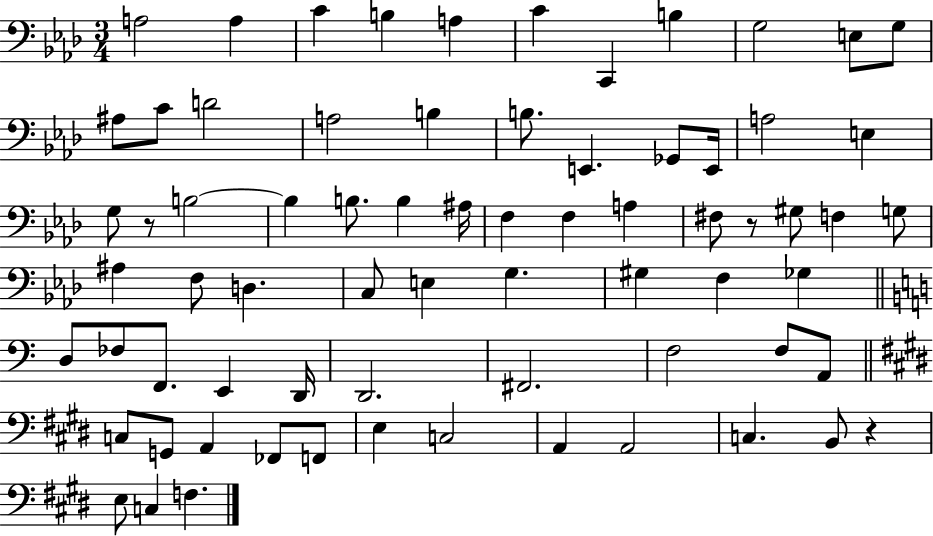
{
  \clef bass
  \numericTimeSignature
  \time 3/4
  \key aes \major
  a2 a4 | c'4 b4 a4 | c'4 c,4 b4 | g2 e8 g8 | \break ais8 c'8 d'2 | a2 b4 | b8. e,4. ges,8 e,16 | a2 e4 | \break g8 r8 b2~ | b4 b8. b4 ais16 | f4 f4 a4 | fis8 r8 gis8 f4 g8 | \break ais4 f8 d4. | c8 e4 g4. | gis4 f4 ges4 | \bar "||" \break \key c \major d8 fes8 f,8. e,4 d,16 | d,2. | fis,2. | f2 f8 a,8 | \break \bar "||" \break \key e \major c8 g,8 a,4 fes,8 f,8 | e4 c2 | a,4 a,2 | c4. b,8 r4 | \break e8 c4 f4. | \bar "|."
}